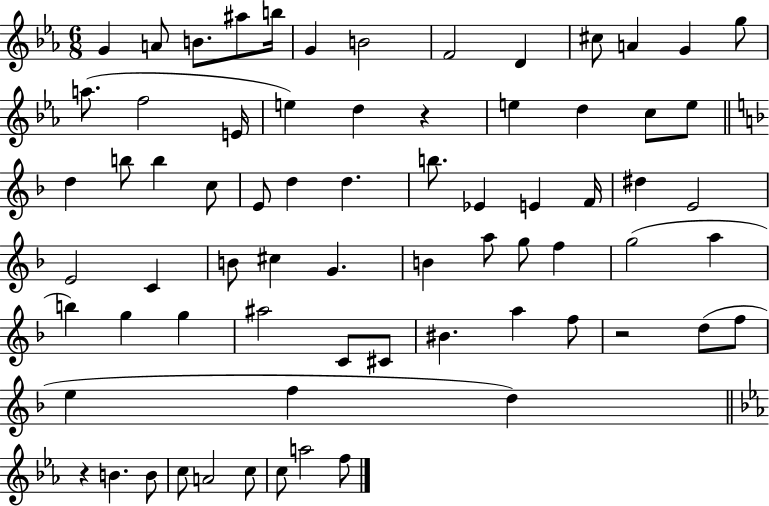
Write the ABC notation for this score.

X:1
T:
M:6/8
L:1/8
K:Eb
G2 =A =B3/2 ^a =b/2 | G2 =B4 | F4 D2 | ^c =A2 G2 g |
(=a3/2 f4 =E/2 | =e2) d2 z2 | =e2 d2 c =e ||
K:F
d2 =b =b2 c | E d2 d3 | =b3/2 _E2 =E2 F/2 | ^d2 E4 |
E4 C2 | =B ^c2 G3 | =B2 a g f2 | (g4 a2 |
=b2) g2 g2 | ^a4 C ^C | ^B3 a2 f | z4 (d f |
e2 f2 d2) ||
K:Cm
z2 =B3 =B | c =A4 c | c =a4 f |]